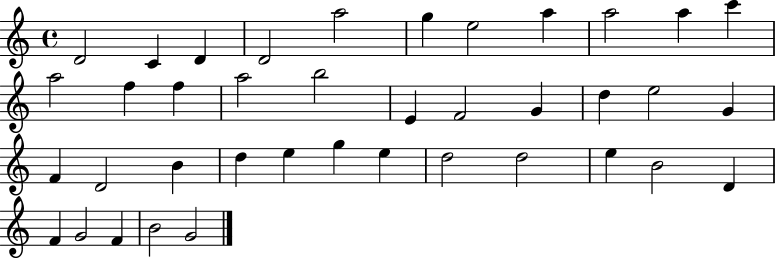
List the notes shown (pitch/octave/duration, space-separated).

D4/h C4/q D4/q D4/h A5/h G5/q E5/h A5/q A5/h A5/q C6/q A5/h F5/q F5/q A5/h B5/h E4/q F4/h G4/q D5/q E5/h G4/q F4/q D4/h B4/q D5/q E5/q G5/q E5/q D5/h D5/h E5/q B4/h D4/q F4/q G4/h F4/q B4/h G4/h